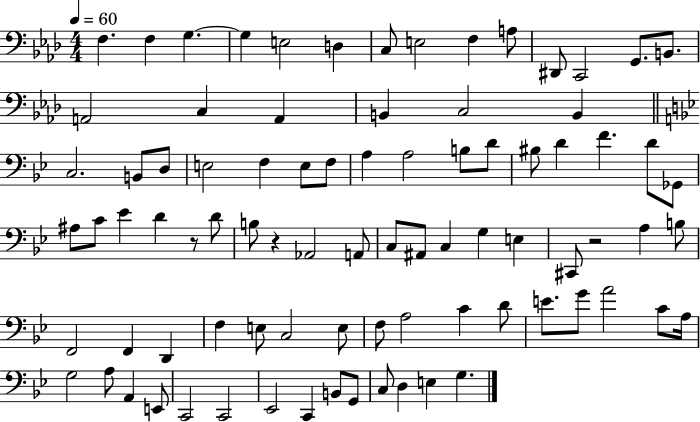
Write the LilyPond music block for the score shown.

{
  \clef bass
  \numericTimeSignature
  \time 4/4
  \key aes \major
  \tempo 4 = 60
  f4. f4 g4.~ | g4 e2 d4 | c8 e2 f4 a8 | dis,8 c,2 g,8. b,8. | \break a,2 c4 a,4 | b,4 c2 b,4 | \bar "||" \break \key g \minor c2. b,8 d8 | e2 f4 e8 f8 | a4 a2 b8 d'8 | bis8 d'4 f'4. d'8 ges,8 | \break ais8 c'8 ees'4 d'4 r8 d'8 | b8 r4 aes,2 a,8 | c8 ais,8 c4 g4 e4 | cis,8 r2 a4 b8 | \break f,2 f,4 d,4 | f4 e8 c2 e8 | f8 a2 c'4 d'8 | e'8. g'8 a'2 c'8 a16 | \break g2 a8 a,4 e,8 | c,2 c,2 | ees,2 c,4 b,8 g,8 | c8 d4 e4 g4. | \break \bar "|."
}